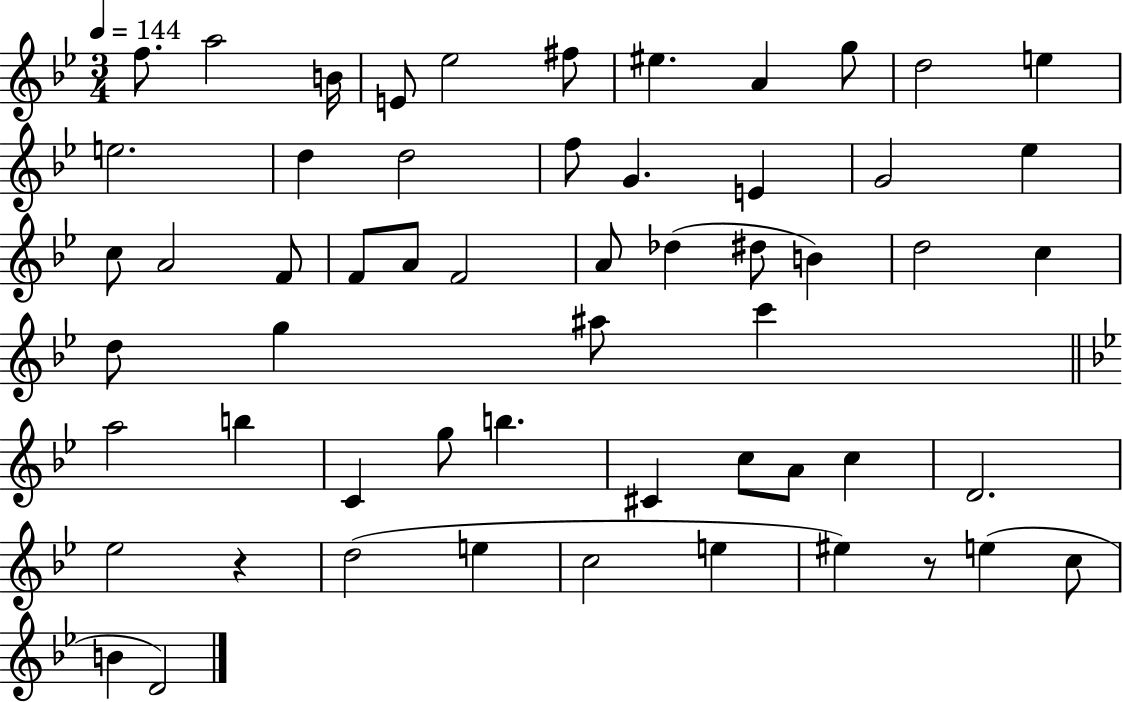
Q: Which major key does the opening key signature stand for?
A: Bb major